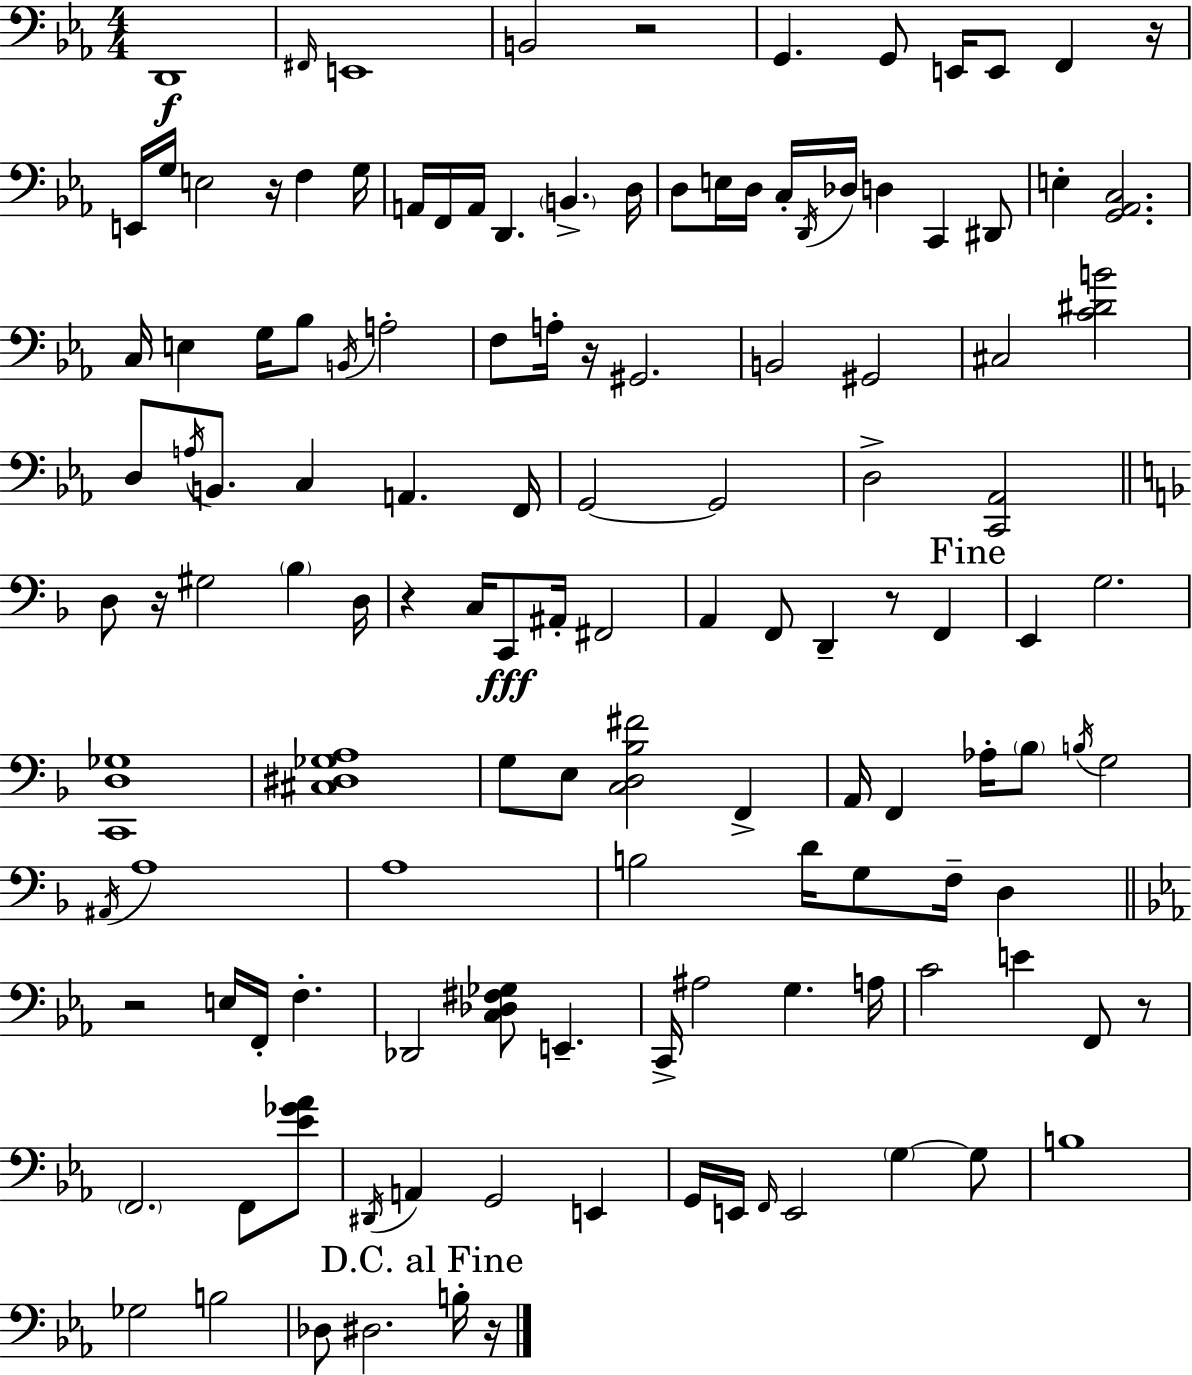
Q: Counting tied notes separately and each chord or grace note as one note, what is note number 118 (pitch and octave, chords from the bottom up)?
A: Db3